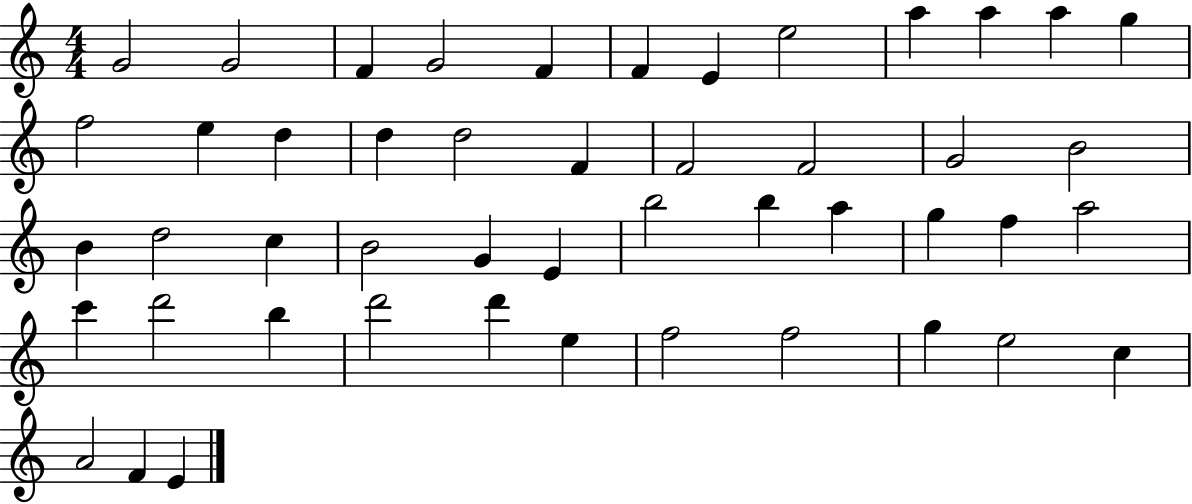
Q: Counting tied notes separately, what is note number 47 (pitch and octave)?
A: F4